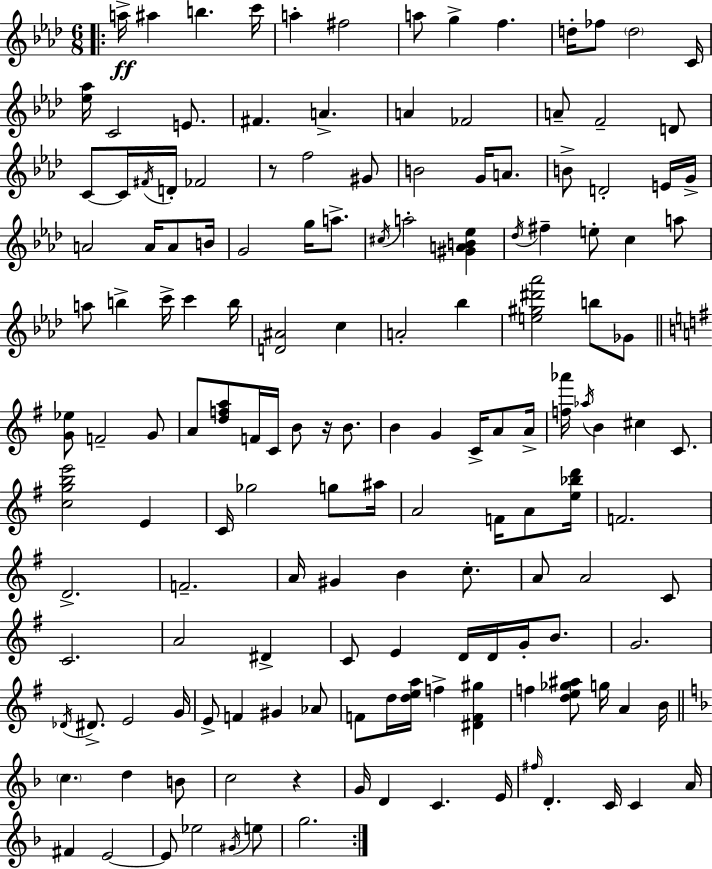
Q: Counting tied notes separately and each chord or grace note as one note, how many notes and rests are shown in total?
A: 154